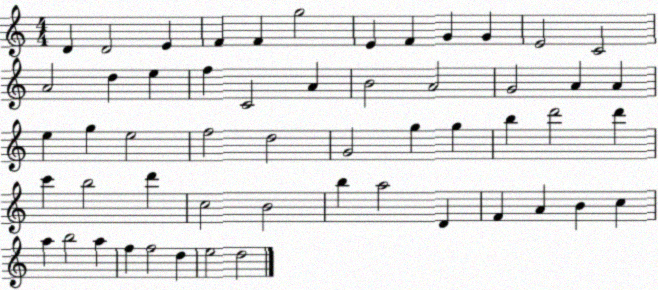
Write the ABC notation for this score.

X:1
T:
M:4/4
L:1/8
K:C
D2 D4 E2 | F2 F2 g4 | E2 F2 G2 G2 | E4 C4 |
A4 d2 e2 | f2 C4 A2 | B4 A4 | G4 A2 A2 |
e2 g2 e4 | f4 d4 | G4 g2 g2 | b2 d'4 d'2 |
c'2 b4 d'2 | c4 B4 | b2 a4 D2 | F2 A2 B2 c2 |
a2 b4 a2 | f2 f4 d2 | e4 d4 |]